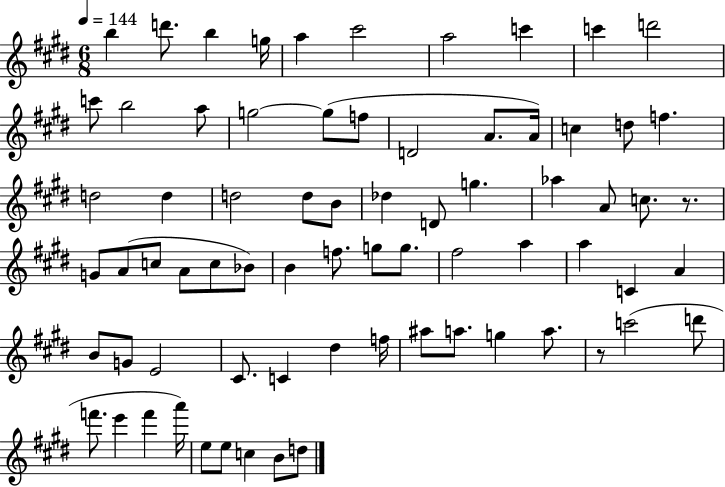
B5/q D6/e. B5/q G5/s A5/q C#6/h A5/h C6/q C6/q D6/h C6/e B5/h A5/e G5/h G5/e F5/e D4/h A4/e. A4/s C5/q D5/e F5/q. D5/h D5/q D5/h D5/e B4/e Db5/q D4/e G5/q. Ab5/q A4/e C5/e. R/e. G4/e A4/e C5/e A4/e C5/e Bb4/e B4/q F5/e. G5/e G5/e. F#5/h A5/q A5/q C4/q A4/q B4/e G4/e E4/h C#4/e. C4/q D#5/q F5/s A#5/e A5/e. G5/q A5/e. R/e C6/h D6/e F6/e. E6/q F6/q A6/s E5/e E5/e C5/q B4/e D5/e